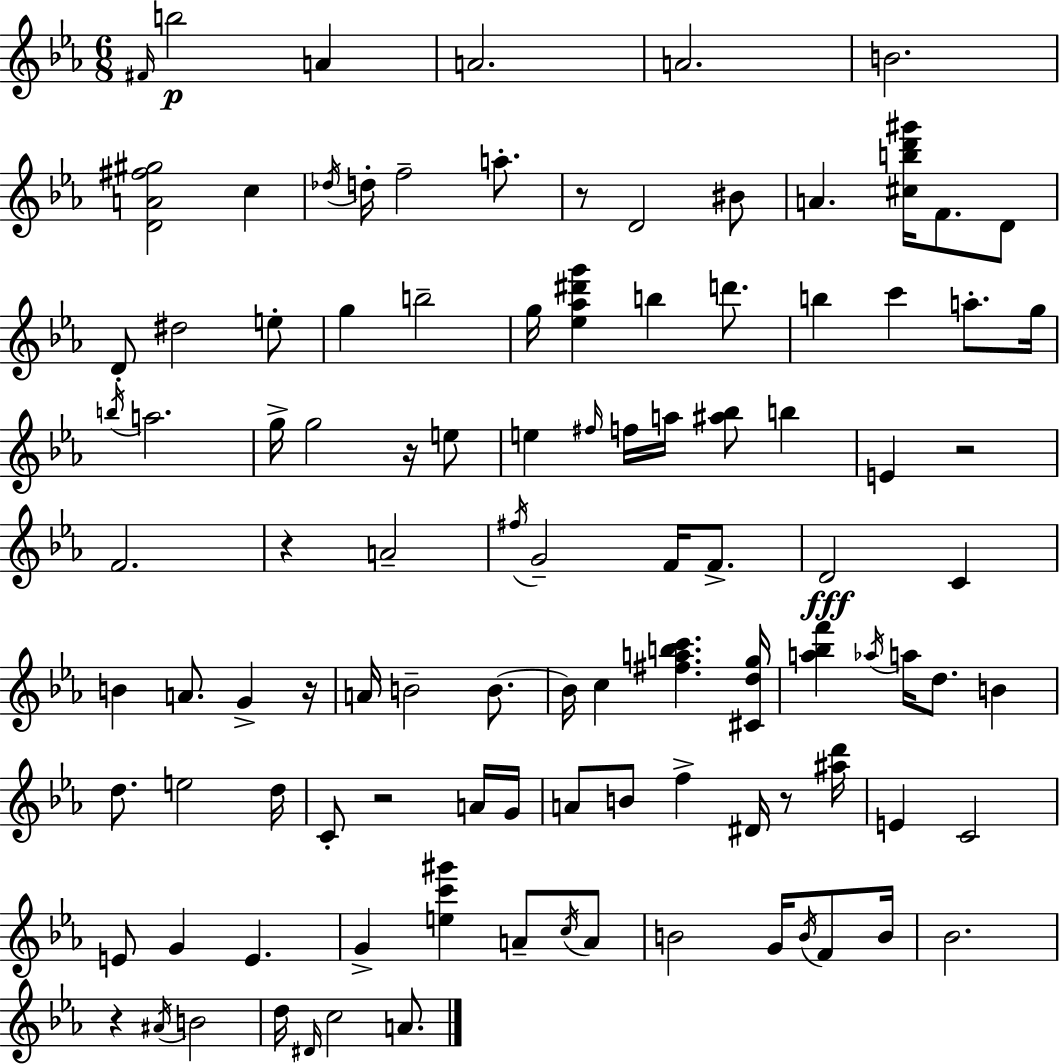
{F#4/s} B5/h A4/q A4/h. A4/h. B4/h. [D4,A4,F#5,G#5]/h C5/q {Db5/s} D5/s F5/h A5/e. R/e D4/h B#4/e A4/q. [C#5,B5,D6,G#6]/s F4/e. D4/e D4/e D#5/h E5/e G5/q B5/h G5/s [Eb5,Ab5,D#6,G6]/q B5/q D6/e. B5/q C6/q A5/e. G5/s {B5/s} A5/h. G5/s G5/h R/s E5/e E5/q {F#5/s} F5/s A5/s [A#5,Bb5]/e B5/q E4/q R/h F4/h. R/q A4/h {F#5/s} G4/h F4/s F4/e. D4/h C4/q B4/q A4/e. G4/q R/s A4/s B4/h B4/e. B4/s C5/q [F#5,A5,B5,C6]/q. [C#4,D5,G5]/s [A5,Bb5,F6]/q {Ab5/s} A5/s D5/e. B4/q D5/e. E5/h D5/s C4/e R/h A4/s G4/s A4/e B4/e F5/q D#4/s R/e [A#5,D6]/s E4/q C4/h E4/e G4/q E4/q. G4/q [E5,C6,G#6]/q A4/e {C5/s} A4/e B4/h G4/s {B4/s} F4/e B4/s Bb4/h. R/q {A#4/s} B4/h D5/s {D#4/s} C5/h A4/e.